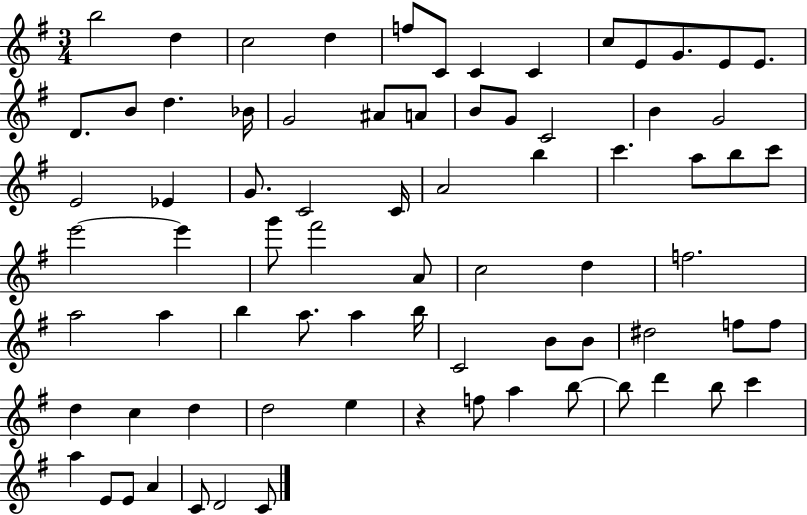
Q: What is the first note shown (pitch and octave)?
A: B5